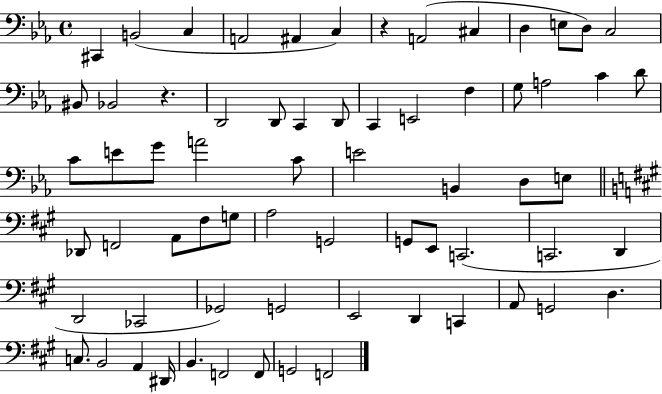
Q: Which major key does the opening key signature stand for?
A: Eb major